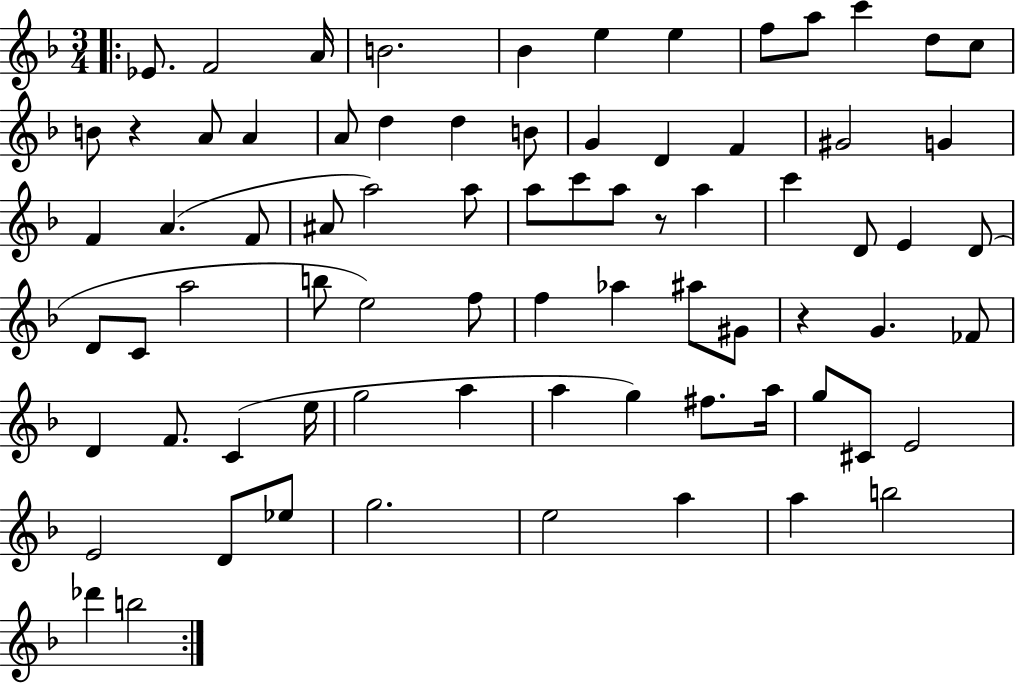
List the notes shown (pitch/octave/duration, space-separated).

Eb4/e. F4/h A4/s B4/h. Bb4/q E5/q E5/q F5/e A5/e C6/q D5/e C5/e B4/e R/q A4/e A4/q A4/e D5/q D5/q B4/e G4/q D4/q F4/q G#4/h G4/q F4/q A4/q. F4/e A#4/e A5/h A5/e A5/e C6/e A5/e R/e A5/q C6/q D4/e E4/q D4/e D4/e C4/e A5/h B5/e E5/h F5/e F5/q Ab5/q A#5/e G#4/e R/q G4/q. Fb4/e D4/q F4/e. C4/q E5/s G5/h A5/q A5/q G5/q F#5/e. A5/s G5/e C#4/e E4/h E4/h D4/e Eb5/e G5/h. E5/h A5/q A5/q B5/h Db6/q B5/h